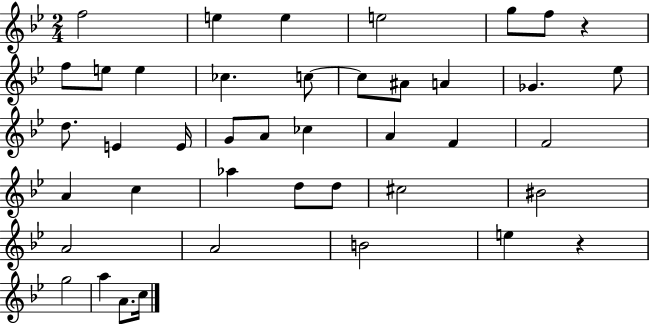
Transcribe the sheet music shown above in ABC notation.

X:1
T:
M:2/4
L:1/8
K:Bb
f4 | =e2 =e2 | =e4 | g f z2 |
f =e =e2 | _c3 =c- | c ^A =A2 | _G3 e |
d3/2 =E2 =E/2 | G A _c2 | A2 F2 | F4 |
A2 c2 | _a2 d d | ^c4 | ^B4 |
A4 | A4 | =B4 | =e2 z2 |
g4 | a2 A3/2 c/2 |]